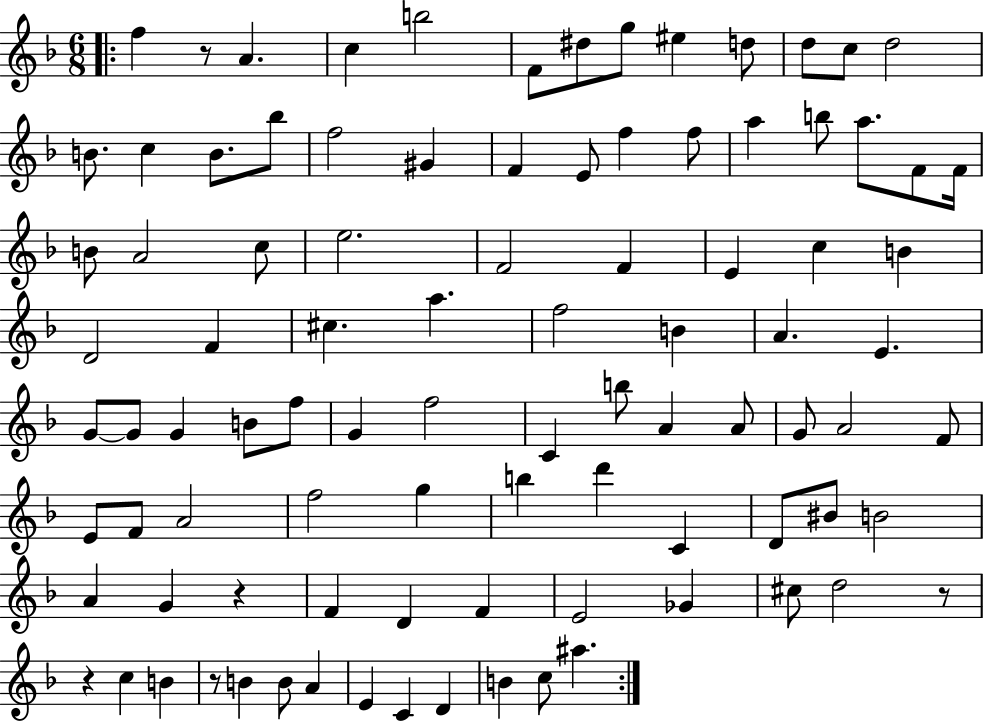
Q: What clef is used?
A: treble